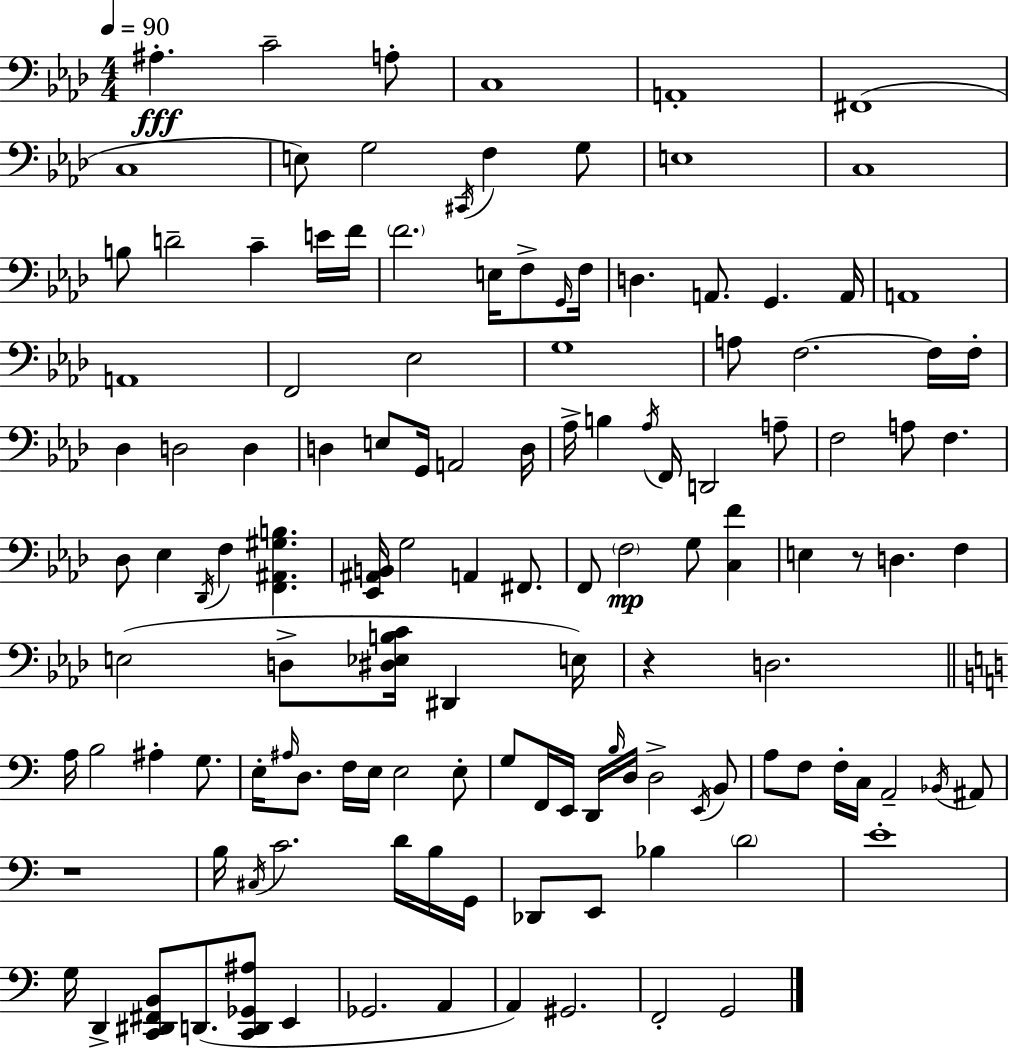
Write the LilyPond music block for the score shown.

{
  \clef bass
  \numericTimeSignature
  \time 4/4
  \key f \minor
  \tempo 4 = 90
  ais4.-.\fff c'2-- a8-. | c1 | a,1-. | fis,1( | \break c1 | e8) g2 \acciaccatura { cis,16 } f4 g8 | e1 | c1 | \break b8 d'2-- c'4-- e'16 f'16 | \parenthesize f'2. e16 f8-> \grace { g,16 } f16 | d4. a,8. g,4. a,16 | a,1 | \break a,1 | f,2 ees2 | g1 | a8 f2.~ f16 f16-. | \break des4 d2 d4 | d4 e8 g,16 a,2 d16 | aes16-> b4 \acciaccatura { aes16 } f,16 d,2 a8-- | f2 a8 f4. | \break des8 ees4 \acciaccatura { des,16 } f4 <f, ais, gis b>4. | <ees, ais, b,>16 g2 a,4 fis,8. | f,8 \parenthesize f2\mp g8 <c f'>4 | e4 r8 d4. f4 | \break e2( d8-> <dis ees b c'>16 dis,4 e16) | r4 d2. | \bar "||" \break \key a \minor a16 b2 ais4-. g8. | e16-. \grace { ais16 } d8. f16 e16 e2 e8-. | g8 f,16 e,16 d,16 \grace { b16 } d16 d2-> \acciaccatura { e,16 } b,8 | a8 f8 f16-. c16 a,2-- \acciaccatura { bes,16 } ais,8 | \break r1 | b16 \acciaccatura { cis16 } c'2. d'16 b16 g,16 | des,8 e,8 bes4 \parenthesize d'2 | e'1-. | \break g16 d,4-> <c, dis, fis, b,>8 d,8.( <c, d, ges, ais>8 e,4 | ges,2. a,4 | a,4) gis,2. | f,2-. g,2 | \break \bar "|."
}